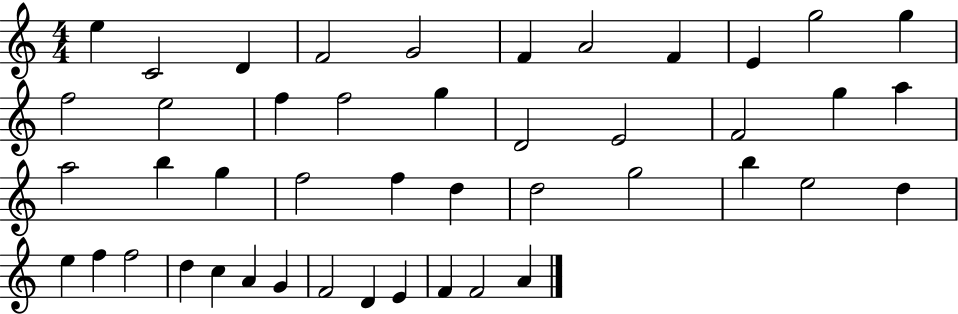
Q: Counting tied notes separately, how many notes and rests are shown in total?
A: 45